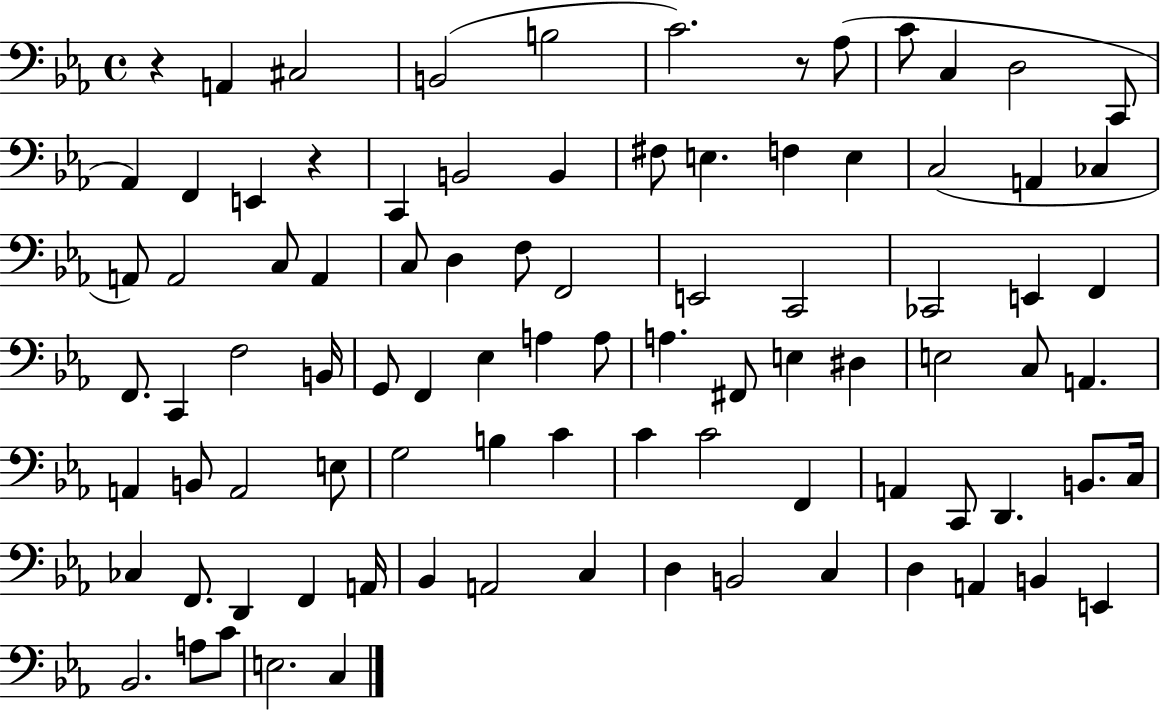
X:1
T:
M:C
L:1/8
K:Eb clef=bass
z2 =A,,2 ^C,4 | (=B,,4 =B,4 | C6) z (A, | C C,2 D,4 C,, |
A,,2) F,,2 =E,,2 z2 | C,,2 =B,,4 =B,,2 | ^F, =E,3 =F,2 =E,2 | (C,4 =A,,2 _C,2 |
=A,,) =A,,4 C, =A,,2 | C, D,2 F, F,,4 | =E,,4 C,,4 | _C,,4 =E,,2 F,,2 |
F,,3/2 C,,2 F,4 =B,,/2 | G,, F,,2 E,2 =A,2 =A, | =A,3 ^F,, =E,2 ^D,2 | =E,4 C, =A,,3 |
=A,,2 =B,, =A,,4 =E, | G,4 =B,2 C2 | C2 C4 F,,2 | =A,,2 C,, D,,3 =B,,3/2 C,/2 |
_C,2 F,,3/2 D,,2 F,,2 =A,,/2 | B,,2 =A,,4 C,2 | D,2 =B,,4 C,2 | D,2 =A,,2 =B,,2 =E,,2 |
B,,6 =A, C | =E,6 C,2 |]